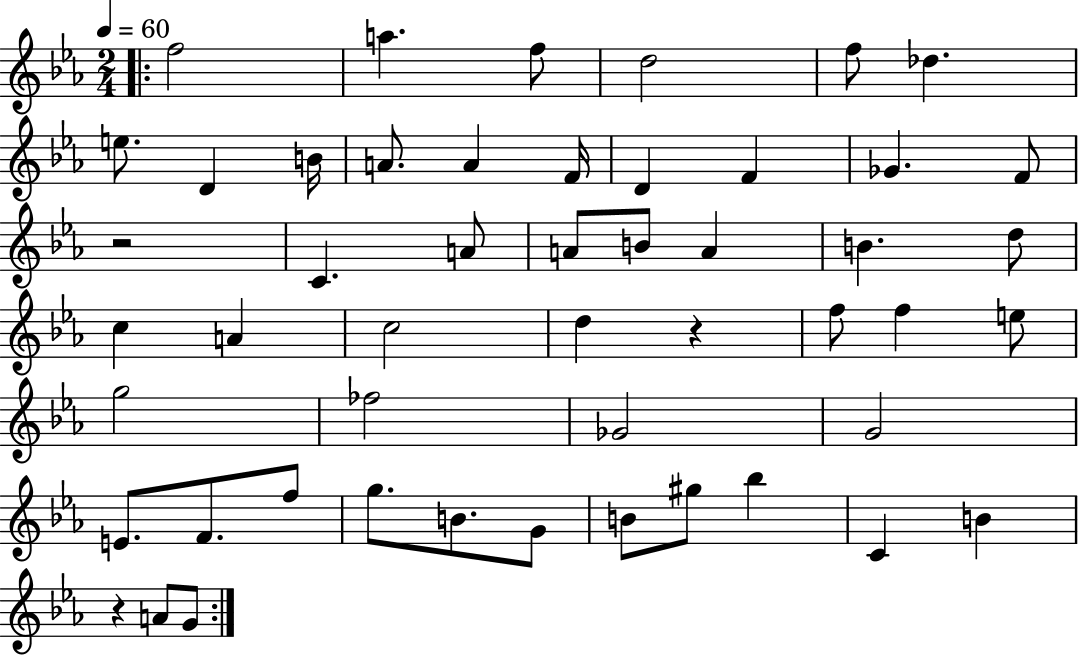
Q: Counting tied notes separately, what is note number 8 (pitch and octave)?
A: D4